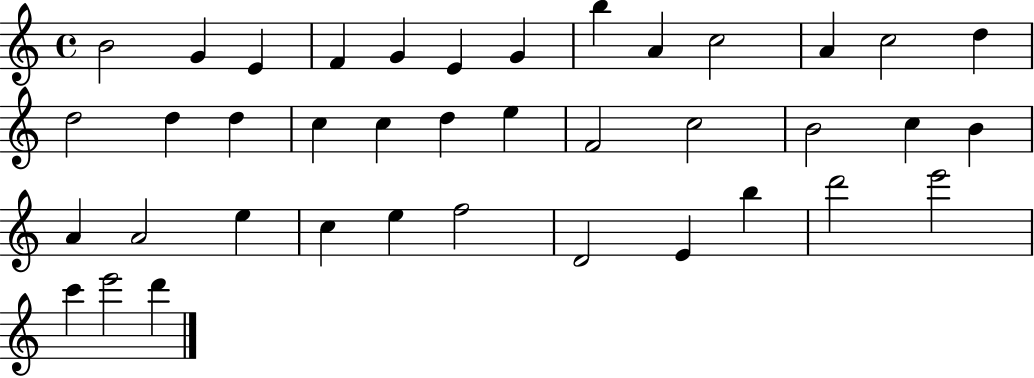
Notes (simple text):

B4/h G4/q E4/q F4/q G4/q E4/q G4/q B5/q A4/q C5/h A4/q C5/h D5/q D5/h D5/q D5/q C5/q C5/q D5/q E5/q F4/h C5/h B4/h C5/q B4/q A4/q A4/h E5/q C5/q E5/q F5/h D4/h E4/q B5/q D6/h E6/h C6/q E6/h D6/q